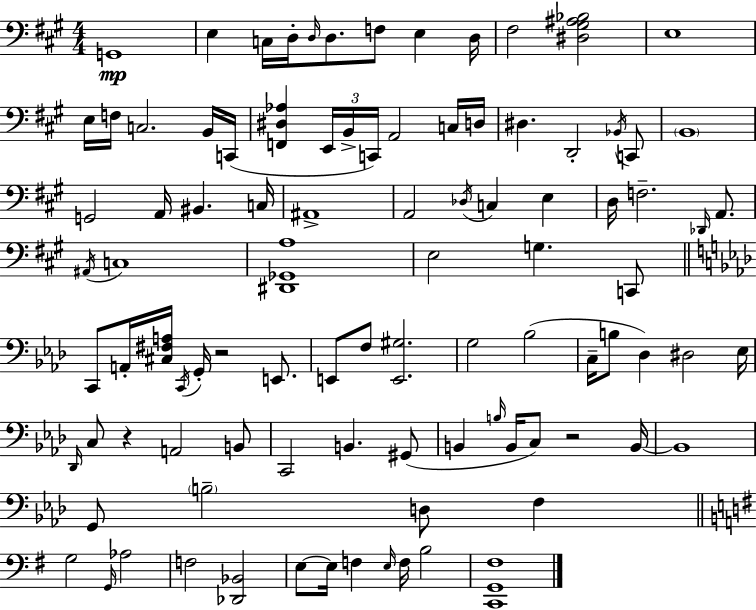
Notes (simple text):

G2/w E3/q C3/s D3/s {D3/s} D3/e. F3/e E3/q D3/s F#3/h [D#3,G#3,A#3,Bb3]/h E3/w E3/s F3/s C3/h. B2/s C2/s [F2,D#3,Ab3]/q 3(E2/s B2/s C2/s) A2/h C3/s D3/s D#3/q. D2/h {Bb2/s} C2/e B2/w G2/h A2/s B#2/q. C3/s A#2/w A2/h {Db3/s} C3/q E3/q D3/s F3/h. {Db2/s} A2/e. {A#2/s} C3/w [D#2,Gb2,A3]/w E3/h G3/q. C2/e C2/e A2/s [C#3,F#3,A3]/s {C2/s} G2/s R/h E2/e. E2/e F3/e [E2,G#3]/h. G3/h Bb3/h C3/s B3/e Db3/q D#3/h Eb3/s {Db2/s} C3/e R/q A2/h B2/e C2/h B2/q. G#2/e B2/q {B3/s} B2/s C3/e R/h B2/s B2/w G2/e B3/h D3/e F3/q G3/h {G2/s} Ab3/h F3/h [Db2,Bb2]/h E3/e E3/s F3/q {E3/s} F3/s B3/h [C2,G2,F#3]/w